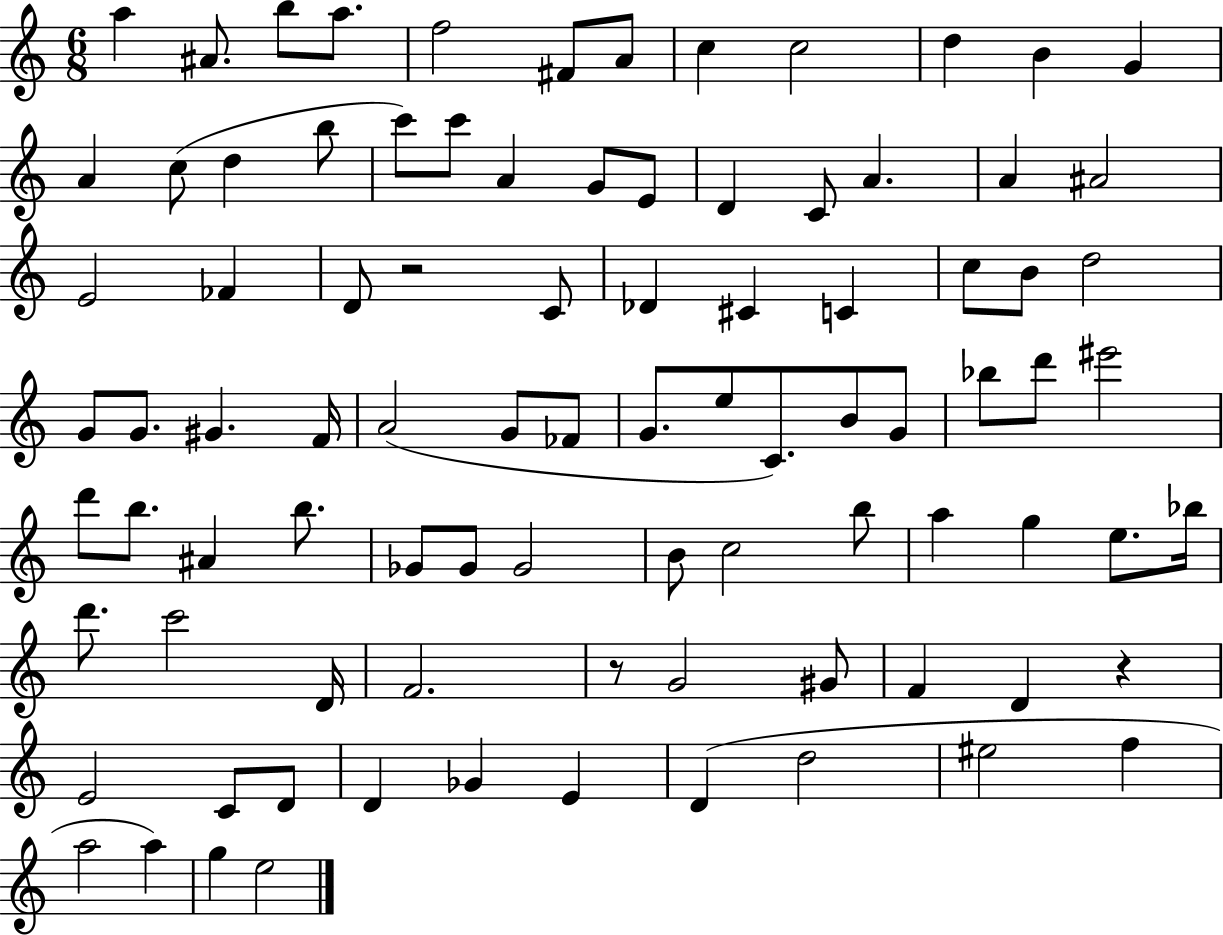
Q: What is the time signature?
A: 6/8